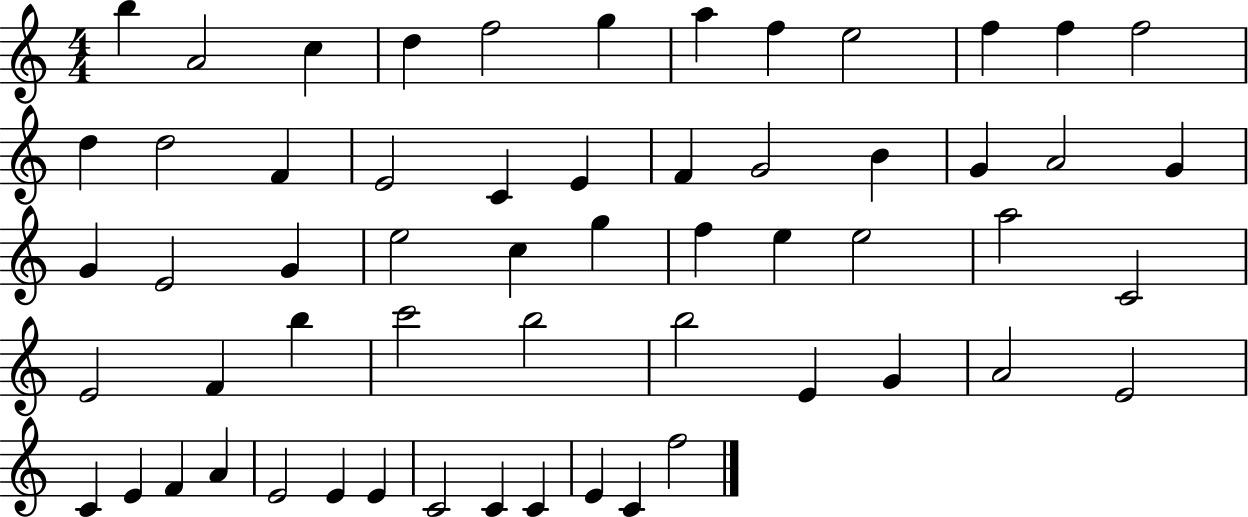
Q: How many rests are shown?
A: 0